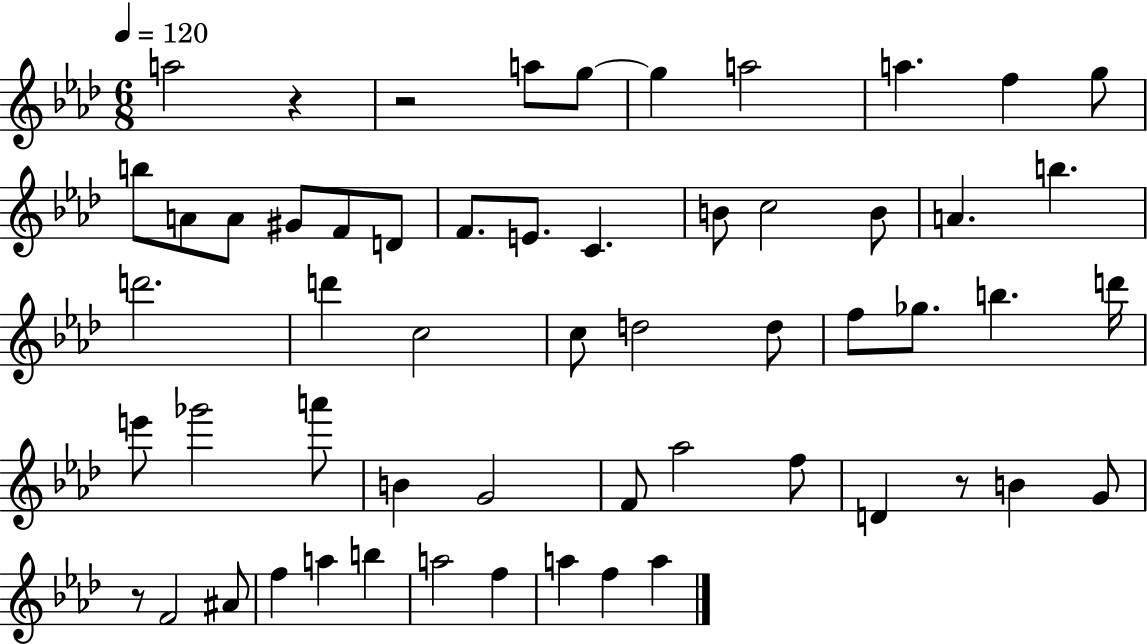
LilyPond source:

{
  \clef treble
  \numericTimeSignature
  \time 6/8
  \key aes \major
  \tempo 4 = 120
  a''2 r4 | r2 a''8 g''8~ | g''4 a''2 | a''4. f''4 g''8 | \break b''8 a'8 a'8 gis'8 f'8 d'8 | f'8. e'8. c'4. | b'8 c''2 b'8 | a'4. b''4. | \break d'''2. | d'''4 c''2 | c''8 d''2 d''8 | f''8 ges''8. b''4. d'''16 | \break e'''8 ges'''2 a'''8 | b'4 g'2 | f'8 aes''2 f''8 | d'4 r8 b'4 g'8 | \break r8 f'2 ais'8 | f''4 a''4 b''4 | a''2 f''4 | a''4 f''4 a''4 | \break \bar "|."
}